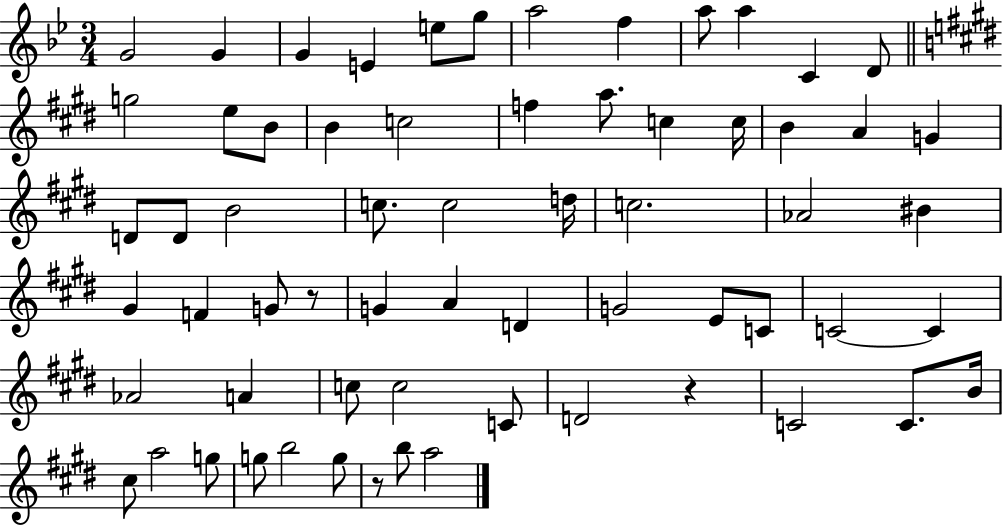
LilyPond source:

{
  \clef treble
  \numericTimeSignature
  \time 3/4
  \key bes \major
  g'2 g'4 | g'4 e'4 e''8 g''8 | a''2 f''4 | a''8 a''4 c'4 d'8 | \break \bar "||" \break \key e \major g''2 e''8 b'8 | b'4 c''2 | f''4 a''8. c''4 c''16 | b'4 a'4 g'4 | \break d'8 d'8 b'2 | c''8. c''2 d''16 | c''2. | aes'2 bis'4 | \break gis'4 f'4 g'8 r8 | g'4 a'4 d'4 | g'2 e'8 c'8 | c'2~ c'4 | \break aes'2 a'4 | c''8 c''2 c'8 | d'2 r4 | c'2 c'8. b'16 | \break cis''8 a''2 g''8 | g''8 b''2 g''8 | r8 b''8 a''2 | \bar "|."
}